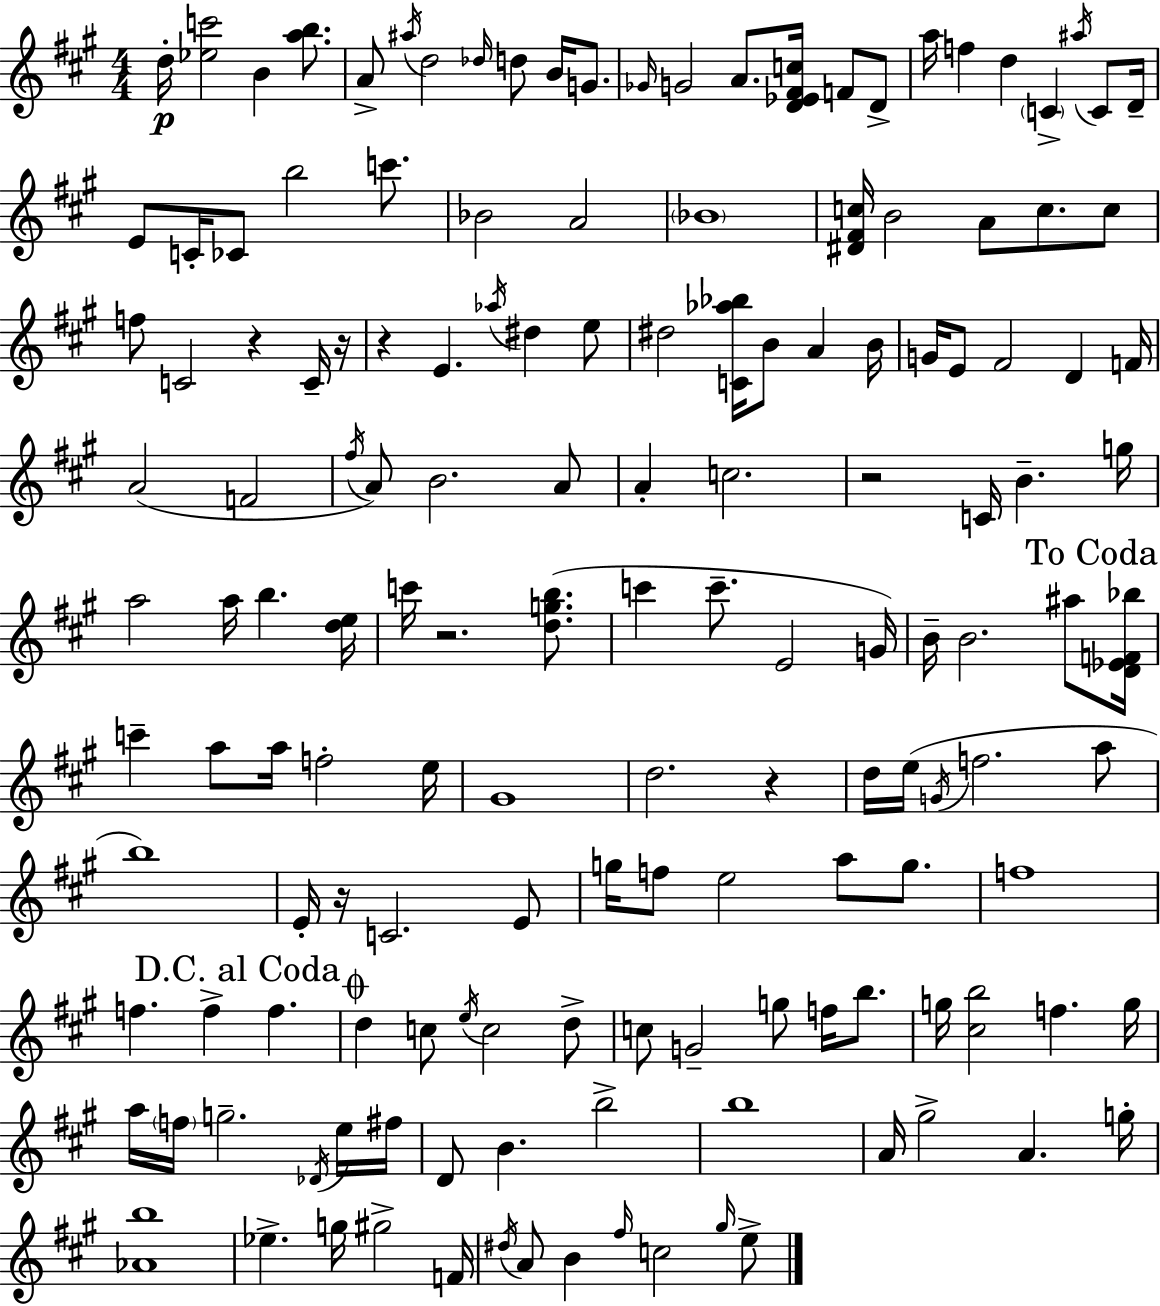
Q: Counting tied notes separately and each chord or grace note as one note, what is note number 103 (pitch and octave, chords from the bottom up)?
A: F5